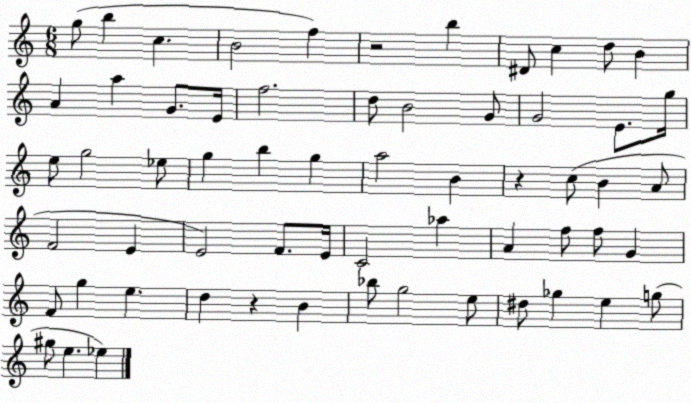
X:1
T:
M:6/8
L:1/8
K:C
(g b2 c3 | B4 f2) | z4 b2 | ^D c2 =d B2 |
A2 a2 G3/2 E/2 | f6 | d B4 G | G4 E3/2 g/2 |
e g4 _e | g2 b2 g2 | a4 B2 | z2 (c B2 A |
F4 E2 | E4) F3/2 E/2 | C4 _a2 | A2 f f G2 |
F g2 e3 | d2 z2 B2 | _b g4 e | ^d _g2 e2 (=g |
^g e3 _e2) |]